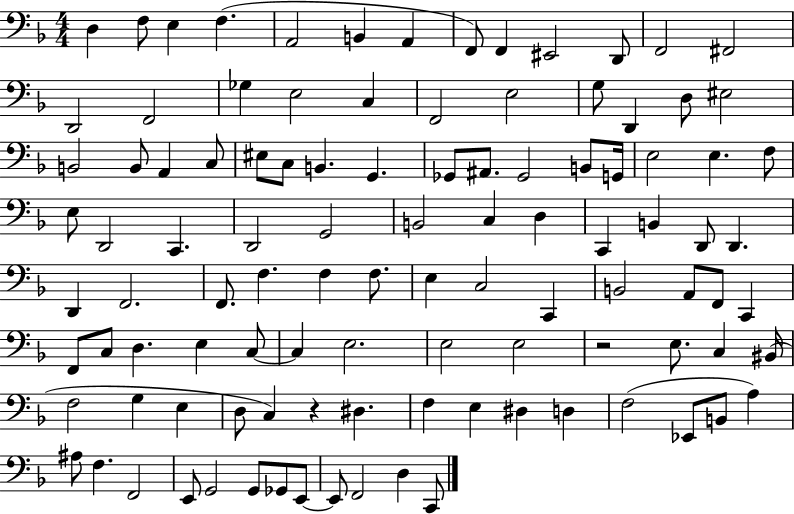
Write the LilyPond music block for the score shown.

{
  \clef bass
  \numericTimeSignature
  \time 4/4
  \key f \major
  d4 f8 e4 f4.( | a,2 b,4 a,4 | f,8) f,4 eis,2 d,8 | f,2 fis,2 | \break d,2 f,2 | ges4 e2 c4 | f,2 e2 | g8 d,4 d8 eis2 | \break b,2 b,8 a,4 c8 | eis8 c8 b,4. g,4. | ges,8 ais,8. ges,2 b,8 g,16 | e2 e4. f8 | \break e8 d,2 c,4. | d,2 g,2 | b,2 c4 d4 | c,4 b,4 d,8 d,4. | \break d,4 f,2. | f,8. f4. f4 f8. | e4 c2 c,4 | b,2 a,8 f,8 c,4 | \break f,8 c8 d4. e4 c8~ | c4 e2. | e2 e2 | r2 e8. c4 bis,16( | \break f2 g4 e4 | d8 c4) r4 dis4. | f4 e4 dis4 d4 | f2( ees,8 b,8 a4) | \break ais8 f4. f,2 | e,8 g,2 g,8 ges,8 e,8~ | e,8 f,2 d4 c,8 | \bar "|."
}